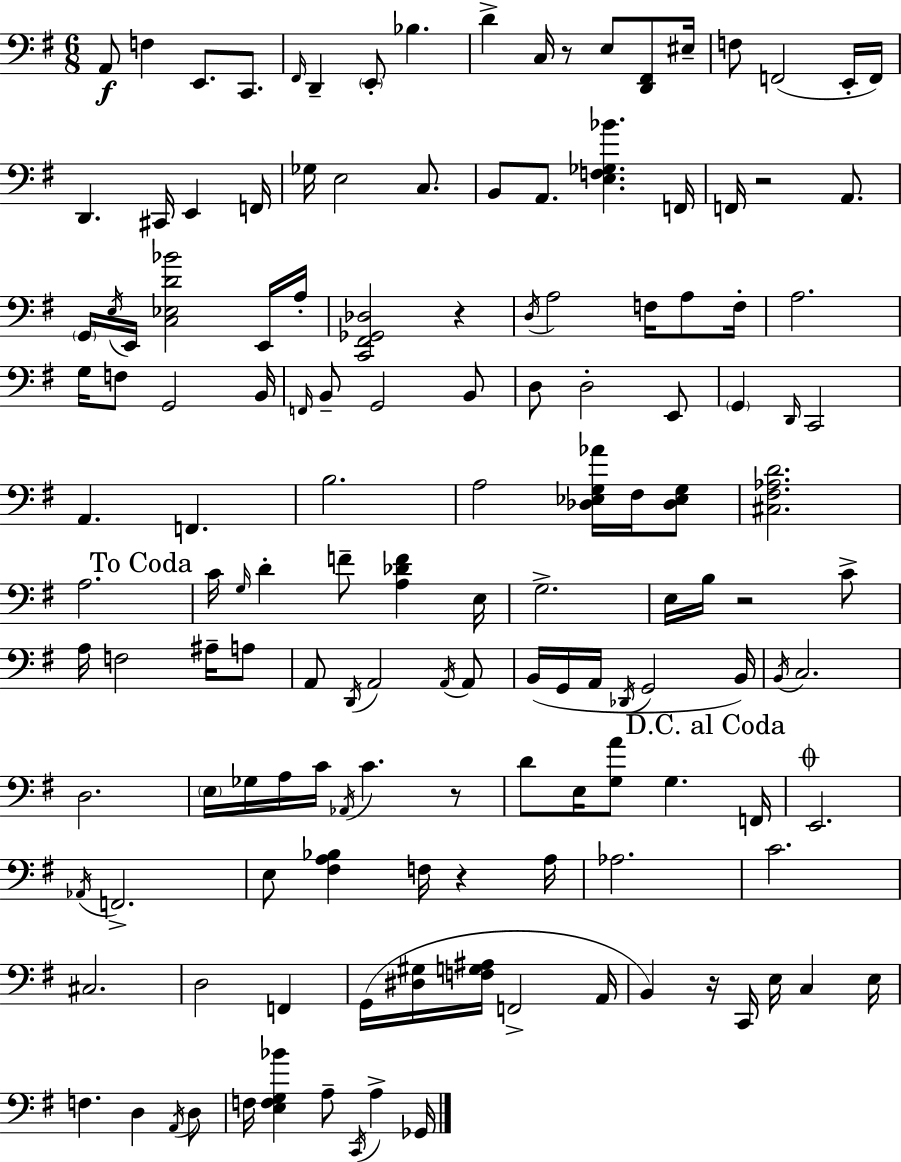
{
  \clef bass
  \numericTimeSignature
  \time 6/8
  \key g \major
  a,8\f f4 e,8. c,8. | \grace { fis,16 } d,4-- \parenthesize e,8-. bes4. | d'4-> c16 r8 e8 <d, fis,>8 eis16-- | f8 f,2( e,16-. f,16) | \break d,4. cis,16 e,4 f,16 | ges16 e2 c8. | b,8 a,8. <e f ges bes'>4. f,16 | f,16 r2 a,8. | \break \parenthesize g,16 \acciaccatura { e16 } e,16 <c ees d' bes'>2 e,16 a16-. | <c, fis, ges, des>2 r4 | \acciaccatura { d16 } a2 f16 a8 f16-. | a2. | \break g16 f8 g,2 b,16 | \grace { f,16 } b,8-- g,2 b,8 | d8 d2-. e,8 | \parenthesize g,4 \grace { d,16 } c,2 | \break a,4. f,4. | b2. | a2 <des ees g aes'>16 fis16 <des ees g>8 | <cis fis aes d'>2. | \break a2. | \once \override Score.RehearsalMark.break-visibility = #begin-of-line-invisible \once \override Score.RehearsalMark.self-alignment-X = #RIGHT \mark "To Coda" c'16 \grace { g16 } d'4-. f'8-- <a des' f'>4 e16 | g2.-> | e16 b16 r2 c'8-> | \break a16 f2 ais16-- a8 | a,8 \acciaccatura { d,16 } a,2 \acciaccatura { a,16 } a,8 | b,16( g,16 a,16 \acciaccatura { des,16 } g,2 b,16) | \acciaccatura { b,16 } c2. | \break d2. | \parenthesize e16 ges16 a16 c'16 \acciaccatura { aes,16 } c'4. r8 | d'8 e16 <g a'>8 g4. f,16 | \once \override Score.RehearsalMark.break-visibility = #begin-of-line-invisible \once \override Score.RehearsalMark.self-alignment-X = #RIGHT \mark "D.C. al Coda" <>^\markup { \musicglyph "scripts.coda" } e,2. | \break \acciaccatura { aes,16 } f,2.-> | e8 <fis a bes>4 f16 r4 a16 | aes2. | c'2. | \break cis2. | d2 f,4 | g,16( <dis gis>16 <f g ais>16 f,2-> a,16 | b,4) r16 c,16 e16 c4 e16 | \break f4. d4 \acciaccatura { a,16 } d8 | f16 <e f g bes'>4 a8-- \acciaccatura { c,16 } a4-> ges,16 | \bar "|."
}